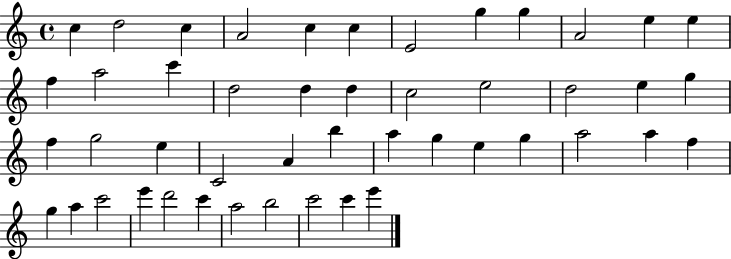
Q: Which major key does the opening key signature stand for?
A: C major